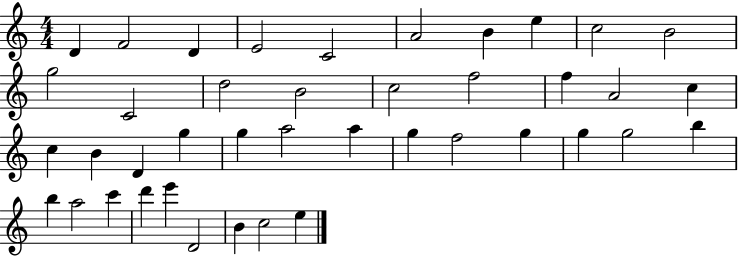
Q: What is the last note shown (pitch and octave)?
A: E5